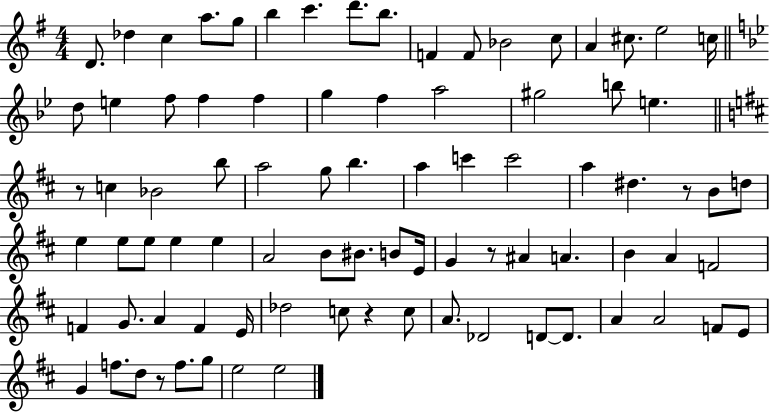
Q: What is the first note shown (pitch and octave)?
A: D4